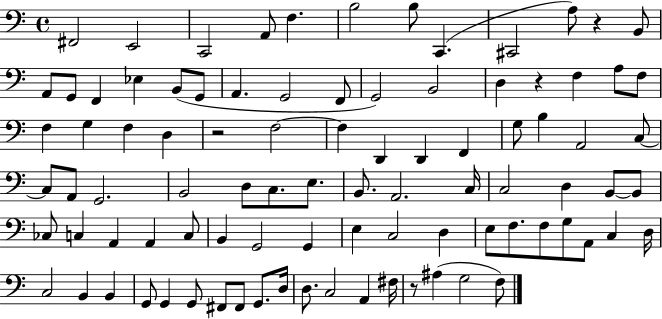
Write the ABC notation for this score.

X:1
T:
M:C
L:1/8
K:C clef=bass
^F,,4 E,,4 | C,,4 A,, F,3 | B,4 B, (C,,3 | ^C,,4 A,) z2 B,, |
A,, G,, F,,2 _E,2 (B,, G,, | A,,3 G,,4 F,, | G,,4) B,,4 | D,2 z2 F,2 A, F, |
F,2 G,2 F,2 D,2 | z4 F,4- | F,2 D,,2 D,,2 F,,2 | G, B,2 A,,4 C,- |
C, A,, G,,6 | B,,4 D, C,3/2 E,3/2 | B,,3/2 A,,6 C,/2 | C,4 D,2 B,,- B,, |
_C, =C,2 A,,2 A,,2 =C, | B,,2 G,,4 G,,2 | E,2 C,4 D,2 | E, F,3/2 F, G, A,, C,2 D,/2 |
C,4 B,,2 B,,2 | G,, G,,2 G,, ^F,, ^F,, G,,3/2 D,/2 | D,3/2 C,4 A,,2 ^F,/2 | z (^A,2 G,4 F,) |]